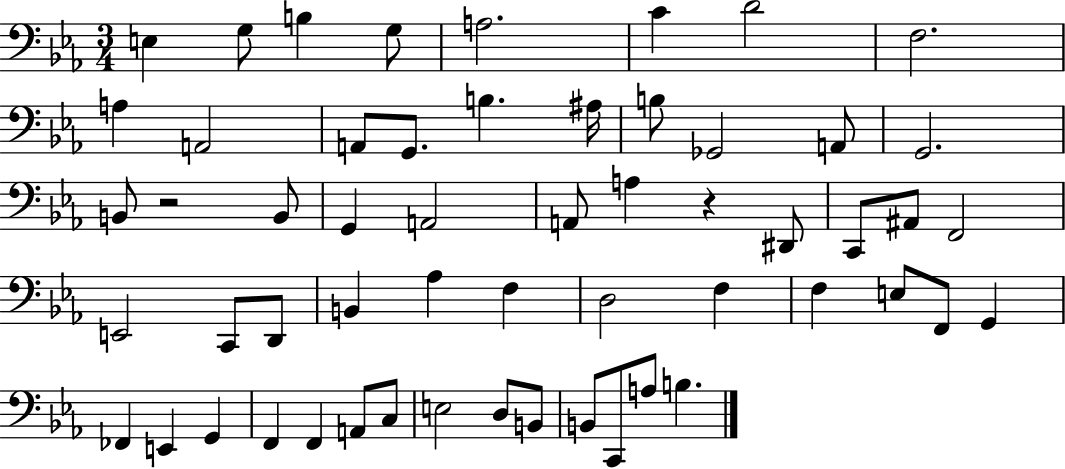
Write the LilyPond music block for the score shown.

{
  \clef bass
  \numericTimeSignature
  \time 3/4
  \key ees \major
  e4 g8 b4 g8 | a2. | c'4 d'2 | f2. | \break a4 a,2 | a,8 g,8. b4. ais16 | b8 ges,2 a,8 | g,2. | \break b,8 r2 b,8 | g,4 a,2 | a,8 a4 r4 dis,8 | c,8 ais,8 f,2 | \break e,2 c,8 d,8 | b,4 aes4 f4 | d2 f4 | f4 e8 f,8 g,4 | \break fes,4 e,4 g,4 | f,4 f,4 a,8 c8 | e2 d8 b,8 | b,8 c,8 a8 b4. | \break \bar "|."
}